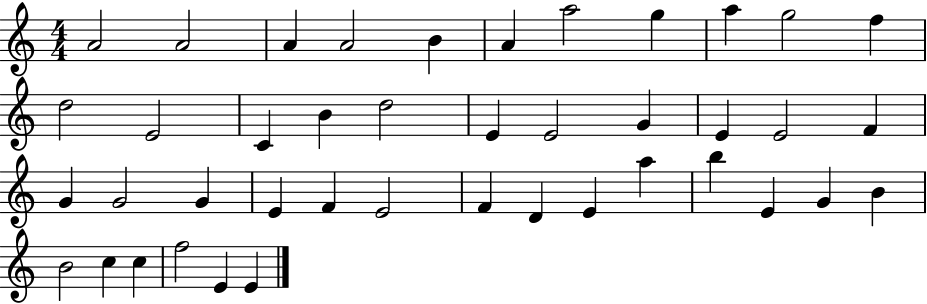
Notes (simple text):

A4/h A4/h A4/q A4/h B4/q A4/q A5/h G5/q A5/q G5/h F5/q D5/h E4/h C4/q B4/q D5/h E4/q E4/h G4/q E4/q E4/h F4/q G4/q G4/h G4/q E4/q F4/q E4/h F4/q D4/q E4/q A5/q B5/q E4/q G4/q B4/q B4/h C5/q C5/q F5/h E4/q E4/q